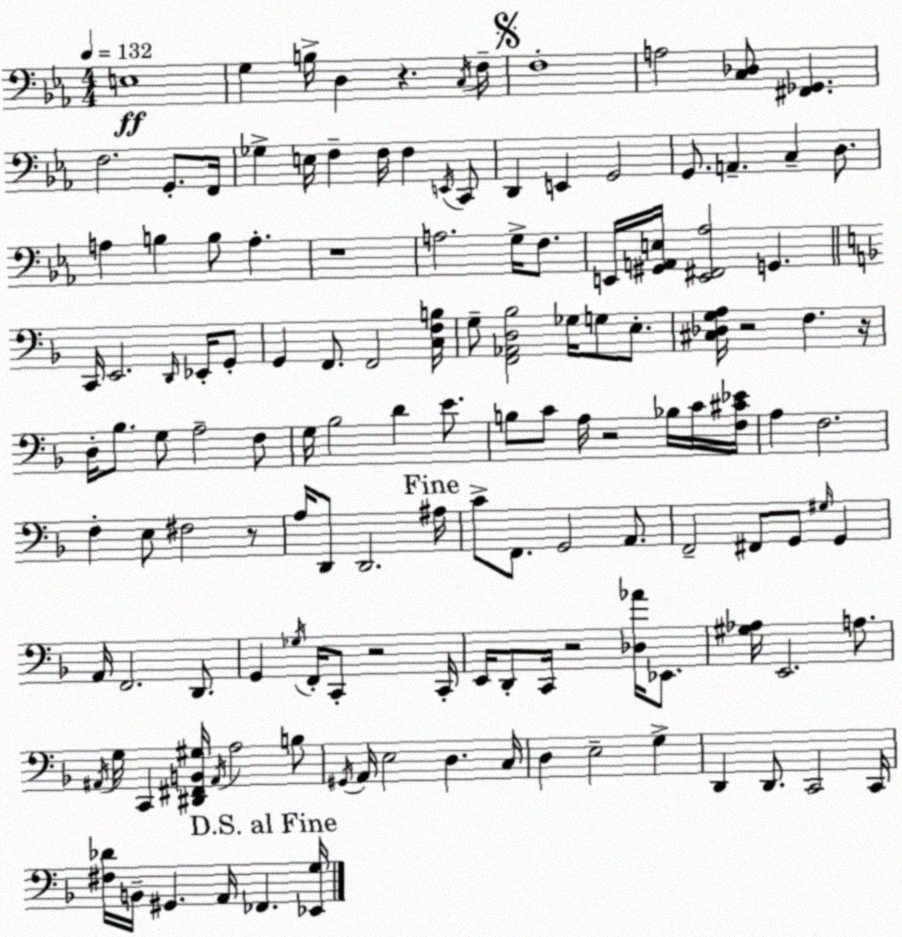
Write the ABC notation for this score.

X:1
T:
M:4/4
L:1/8
Q:1/4=132
K:Eb clef=bass
!ff!=E,8 | G,2 !accent!=B,/2 D,2 z3 {/C,/2} !tenuto!F,/2 !segno!| .F,8 | =A,4 [C,_D,] [^F,,_G,,]3 |
F,6 .G,,3/2 F,,/2 | !accent!_G,2 =E,/2 !tenuto!F,2 F,/2 F,2 {/=E,,/2} C,, | D,,2 =E,,2 G,,4 | G,,3/2 !tenuto!=A,,3 !tenuto!C,2 D,3/2 |
=A,2 =B,2 =B, .=A,3 | z8 | =A,6 !accent!G,/2 F,3/2 | =E,,/2 [^G,,=A,,=E,]/2 [=E,,^F,,_A,]4 =G,,3 ||
K:F clef=bass
C,,/2 E,,6 {D,,/2} ._E,,/2 .G,, | G,,2 F,,3/2 F,,4 [C,F,=B,]/2 | !tenuto!G, [F,,_A,,D,B,]4 _G,/2 =G, .E,3/2 | [^C,_D,G,A,]/2 z4 F,3 z/2 |
.D,/2 B,3/2 G, !tenuto!A,4 F, | G,/2 B,4 D2 E3/2 | =B, C A,/2 z4 _B,/2 C/2 [F,^C_E]/2 | A,2 F,6 |
.F,2 E, ^F,4 z | A,/2 D,, D,,6 ^A,/2 "^Fine"| !accent!C F,,3/2 G,,4 A,,3/2 | !tenuto!F,,4 ^F,, G,, {^G,/2} =G,,2 |
A,,/2 F,,6 D,,3/2 | G,,2 {/_G,/2} .F,,/2 .C,, z4 .C,,/2 | E,,/2 .D,, C,,/2 z4 [_D,_A]/2 _E,,3/2 | [^G,_A,]/2 E,,6 =A,3/2 |
{/^A,,/2} G,/2 C,,2 [^D,,^F,,=B,,^G,]/2 {/^A,,/2} =A,4 =B, | {/^G,,/2} A,,/2 E,4 D,3 C,/2 | D,2 !tenuto!E,4 !accent!G,2 | D,,2 D,,3/2 C,,4 C,,/2 |
[^F,_D]/2 !tenuto!=B,,/2 ^G,,3 A,,/2 _F,,3 [_E,,=G,]/2 "^D.S. al Fine"|]